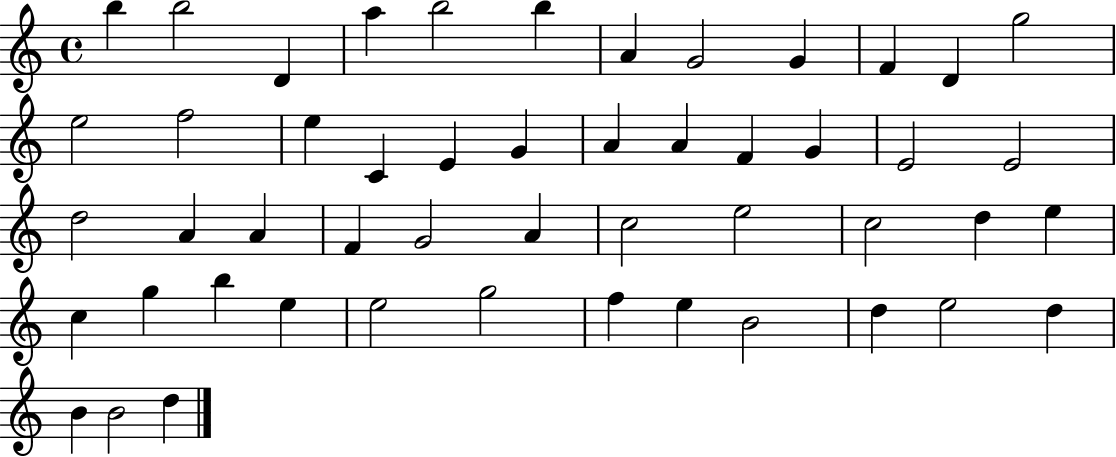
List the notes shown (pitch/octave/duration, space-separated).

B5/q B5/h D4/q A5/q B5/h B5/q A4/q G4/h G4/q F4/q D4/q G5/h E5/h F5/h E5/q C4/q E4/q G4/q A4/q A4/q F4/q G4/q E4/h E4/h D5/h A4/q A4/q F4/q G4/h A4/q C5/h E5/h C5/h D5/q E5/q C5/q G5/q B5/q E5/q E5/h G5/h F5/q E5/q B4/h D5/q E5/h D5/q B4/q B4/h D5/q